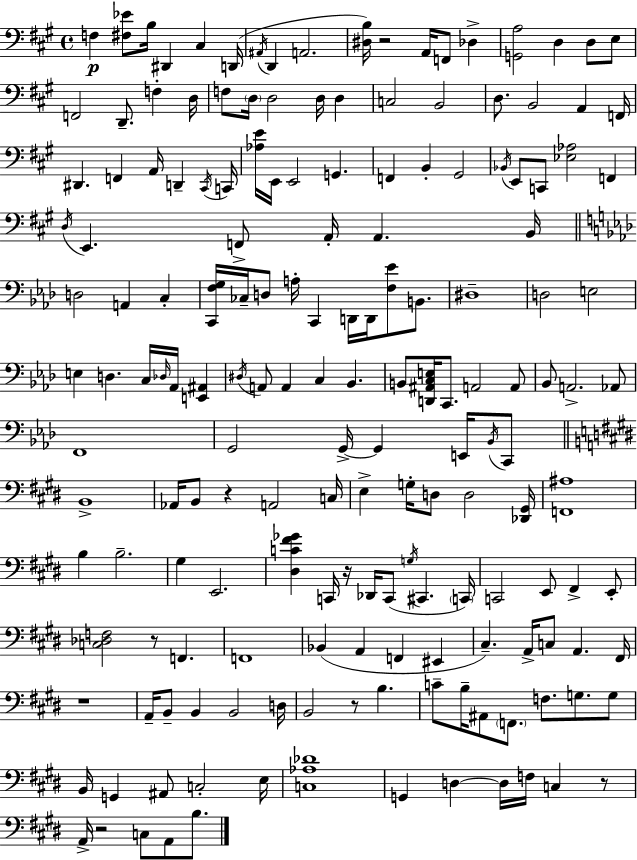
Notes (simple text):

F3/q [F#3,Eb4]/e B3/s D#2/q C#3/q D2/s {A#2/s} D2/q A2/h. [D#3,B3]/s R/h A2/s F2/e Db3/q [G2,A3]/h D3/q D3/e E3/e F2/h D2/e. F3/q D3/s F3/e D3/s D3/h D3/s D3/q C3/h B2/h D3/e. B2/h A2/q F2/s D#2/q. F2/q A2/s D2/q {C#2/s} C2/s [Ab3,E4]/s E2/s E2/h G2/q. F2/q B2/q G#2/h {Bb2/s} E2/e C2/e [Eb3,Ab3]/h F2/q {D3/s} E2/q. F2/e A2/s A2/q. B2/s D3/h A2/q C3/q [C2,F3,G3]/s Cb3/s D3/e A3/s C2/q D2/s D2/s [F3,Eb4]/e B2/e. D#3/w D3/h E3/h E3/q D3/q. C3/s {Db3/s} Ab2/s [E2,A#2]/q {D#3/s} A2/e A2/q C3/q Bb2/q. B2/e [D2,A#2,C3,E3]/s C2/e. A2/h A2/e Bb2/e A2/h. Ab2/e F2/w G2/h G2/s G2/q E2/s {Bb2/s} C2/e B2/w Ab2/s B2/e R/q A2/h C3/s E3/q G3/s D3/e D3/h [Db2,G#2]/s [F2,A#3]/w B3/q B3/h. G#3/q E2/h. [D#3,C4,F#4,Gb4]/q C2/s R/s Db2/s C2/e {G3/s} C#2/q. C2/s C2/h E2/e F#2/q E2/e [C3,Db3,F3]/h R/e F2/q. F2/w Bb2/q A2/q F2/q E#2/q C#3/q. A2/s C3/e A2/q. F#2/s R/w A2/s B2/e B2/q B2/h D3/s B2/h R/e B3/q. C4/e B3/s A#2/e F2/e. F3/e. G3/e. G3/e B2/s G2/q A#2/e C3/h E3/s [C3,Ab3,Db4]/w G2/q D3/q D3/s F3/s C3/q R/e A2/s R/h C3/e A2/e B3/e.